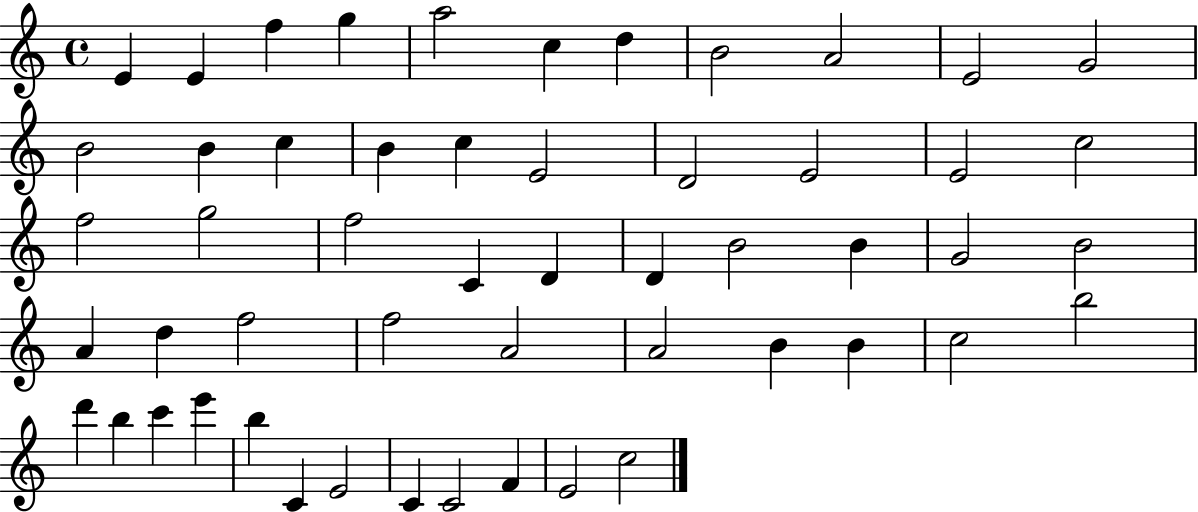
E4/q E4/q F5/q G5/q A5/h C5/q D5/q B4/h A4/h E4/h G4/h B4/h B4/q C5/q B4/q C5/q E4/h D4/h E4/h E4/h C5/h F5/h G5/h F5/h C4/q D4/q D4/q B4/h B4/q G4/h B4/h A4/q D5/q F5/h F5/h A4/h A4/h B4/q B4/q C5/h B5/h D6/q B5/q C6/q E6/q B5/q C4/q E4/h C4/q C4/h F4/q E4/h C5/h